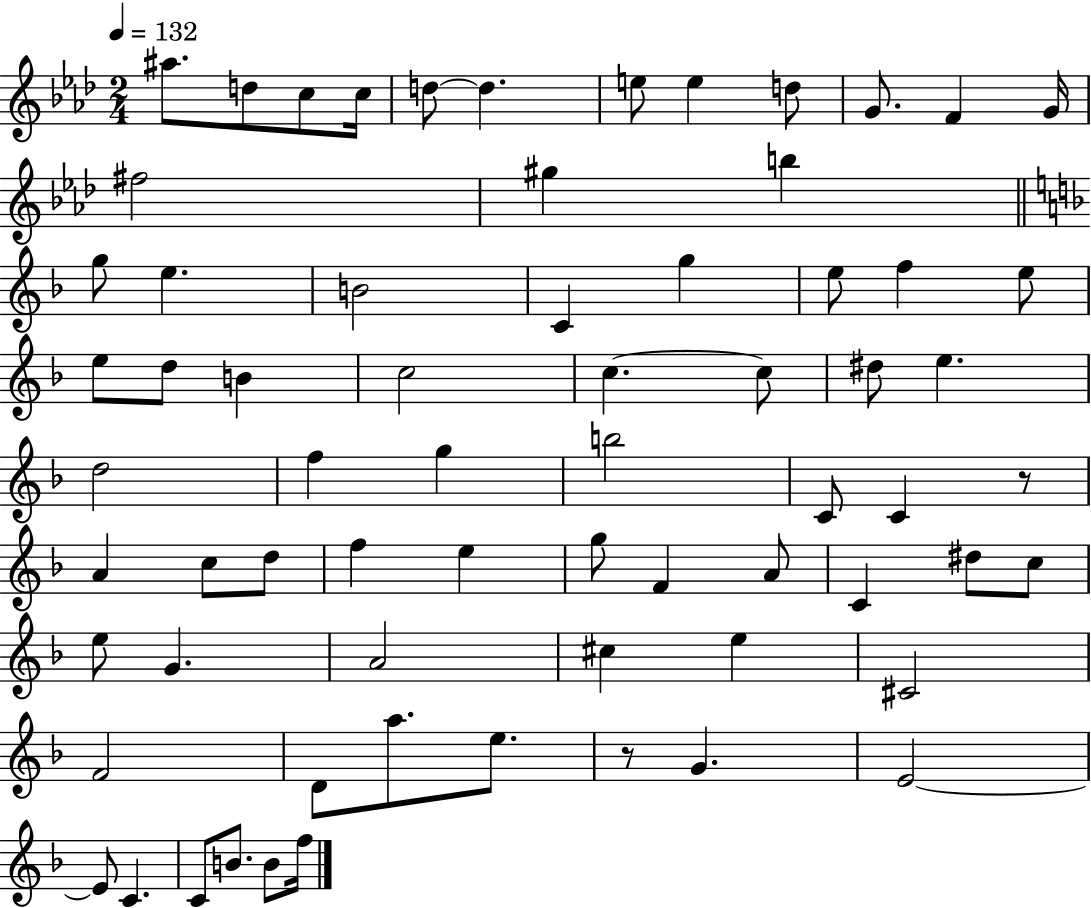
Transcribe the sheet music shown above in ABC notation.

X:1
T:
M:2/4
L:1/8
Q:1/4=132
K:Ab
^a3/2 =d c c/2 | =d- =d3 | =e =e2 =d | G3/2 F2 G/2 |
^f4 | ^g2 =b2 ||
K:Dm
g e3 | =B4 | C2 g2 | e f2 e |
e d =B2 | c4 | c3- c | ^d e3 |
d4 | f2 g2 | =b4 | C C2 z |
A2 c d | f2 e2 | g F2 A | C2 ^d c |
e G3 | A4 | ^c2 e2 | ^C4 |
F4 | D a3/2 e3/2 | z G3 | E4- |
E C3 | C =B3/2 =B f/2 |]